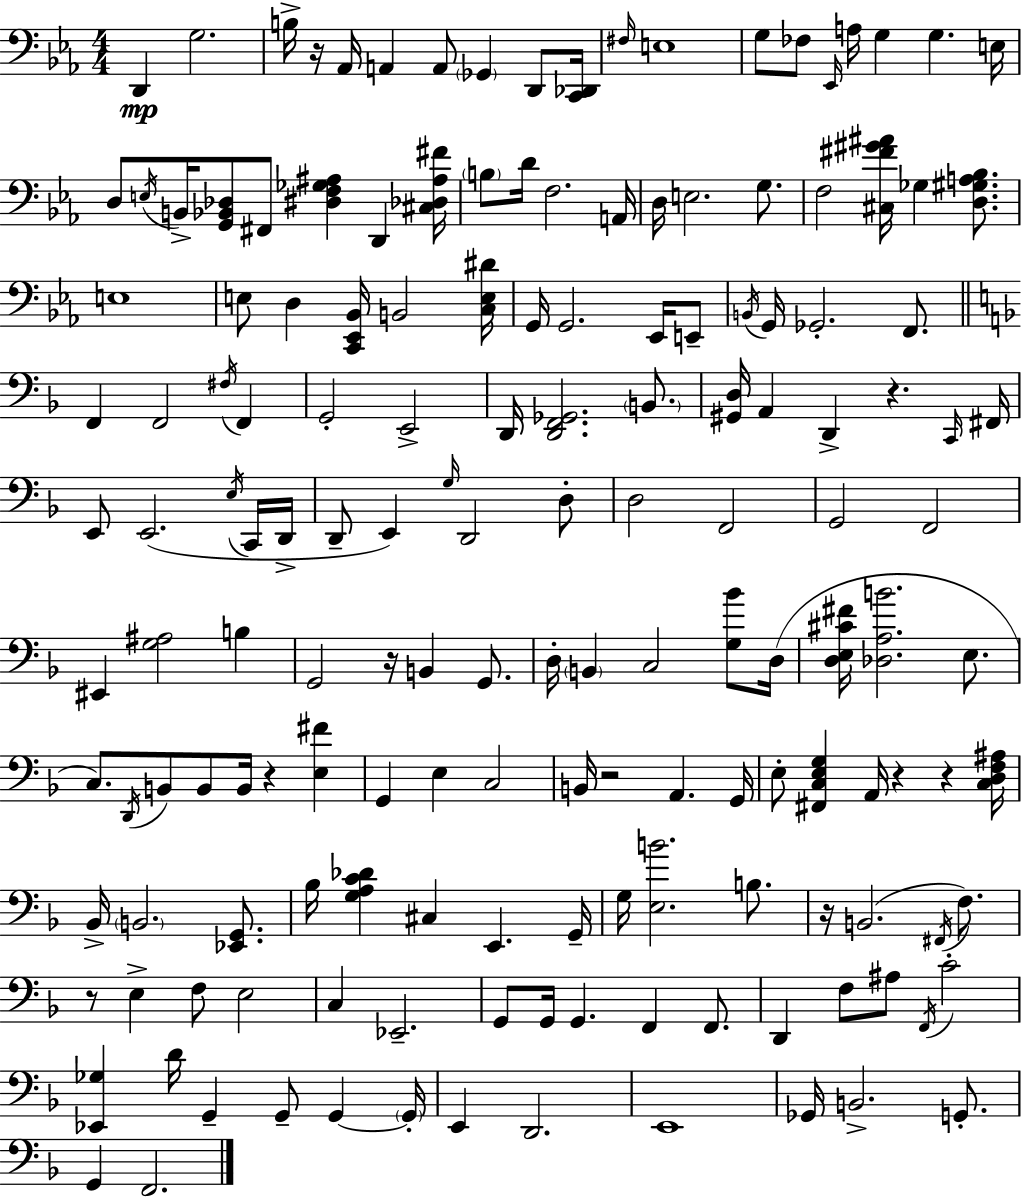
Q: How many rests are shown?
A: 9